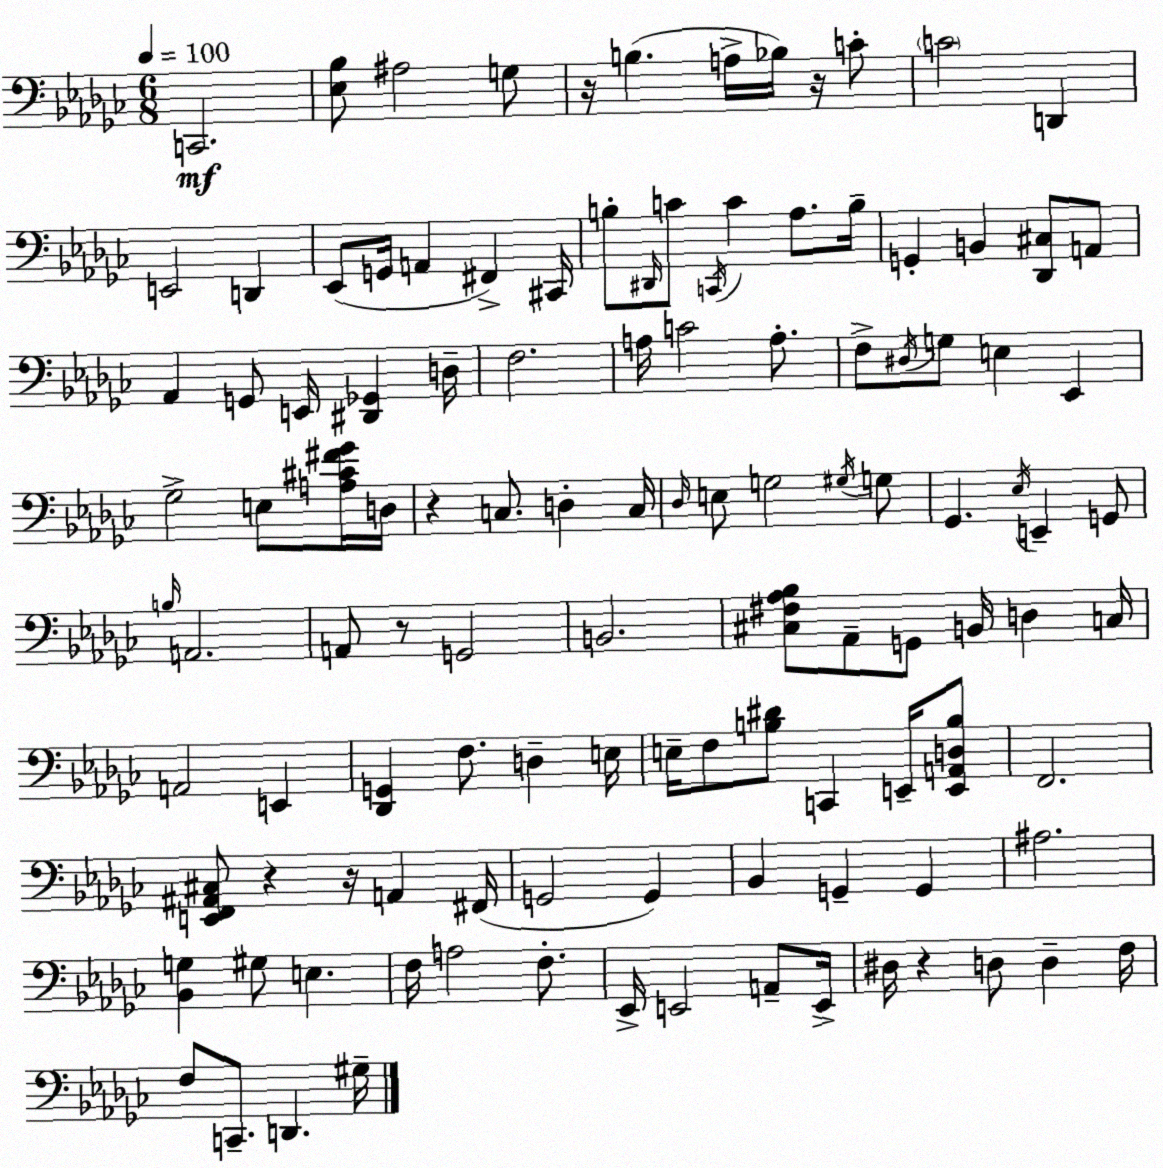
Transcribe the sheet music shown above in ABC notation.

X:1
T:
M:6/8
L:1/8
Q:1/4=100
K:Ebm clef=bass
!mf!=C,,6 | [E,B,] ^A,4 =G, | z/2 (=B,3 !accent!=A,/2 _B,/2) z/2 .=C | =C4 =D,,2 |
=E,,4 =D,,2 | (E,, =G,,/2 =A,,2 !accent!^F,,2) ^C,,/2 | .=B, {^D,,/2} =C {/=C,,/2} =C2 A,3/2 !tenuto!=B,/2 | .=G,,2 =B,,2 [D,,^C,] =A,, |
A,,2 =G,, =E,,/2 [^D,,_G,,]2 !tenuto!=D,/2 | F,6 | =A,/2 =C4 .=A,3/2 | !accent!F, {/^D,/2} =G, =E,2 _E,,2 |
!accent!G,4 =E, [=A,^C^FG]/2 =D,/2 | z2 =C,3/2 .=D,2 =C,/2 | {D,/2} =E, =G,4 {/^G,/2} =G, | G,,3 {/E,/2} !tenuto!=E,,2 =G,, |
{=B,/2} =A,,6 | =A,, z =G,,4 | =B,,6 | [^C,^F,A,B,] !tenuto!A,, =G,, =B,,/2 =D,2 =C,/2 |
=A,,4 =E,,2 | [D,,=G,,]2 F,3/2 !tenuto!=D,2 =E,/2 | !tenuto!=E,/2 F, [=B,^D] =C,,2 !tenuto!=E,,/2 [=E,,=A,,=D,=B,] | F,,6 |
[=E,,F,,^A,,^C,] z2 z/2 =A,,2 (^F,,/2 | =G,,4 =G,,2) | B,,2 !tenuto!=G,,2 =G,,2 | ^A,6 |
[B,,=G,]2 ^G, =E,3 | F,/2 =A,4 .F,3/2 | !accent!E,,/2 =E,,4 !tenuto!=A,, !accent!=E,,/2 | ^D,/2 z2 =D, !tenuto!=D,2 F,/2 |
F, !tenuto!=C,,3/2 =D,,3 !tenuto!^G,/2 |]